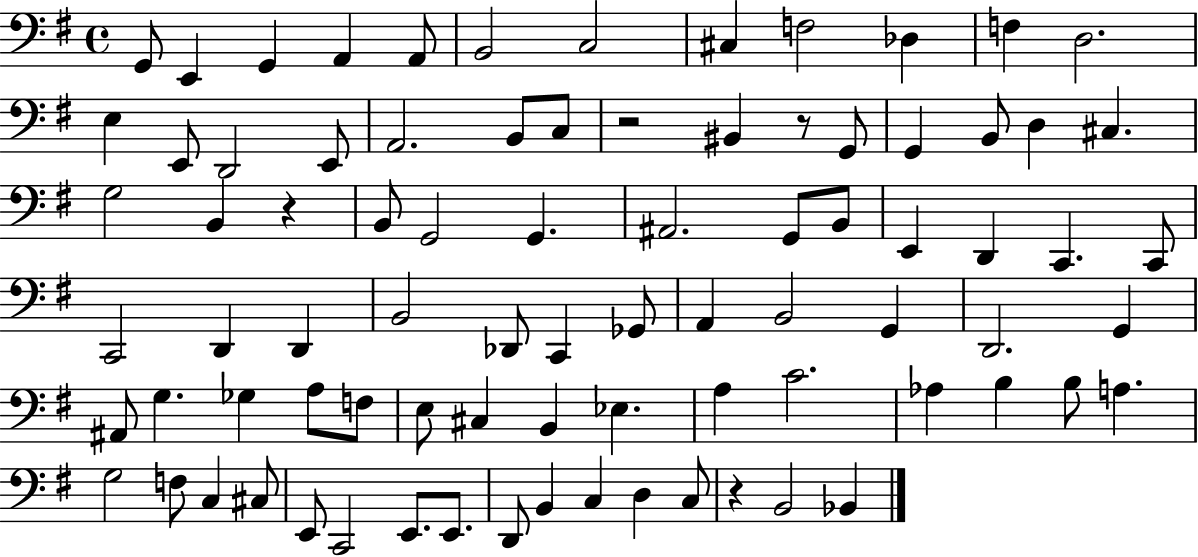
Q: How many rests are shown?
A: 4